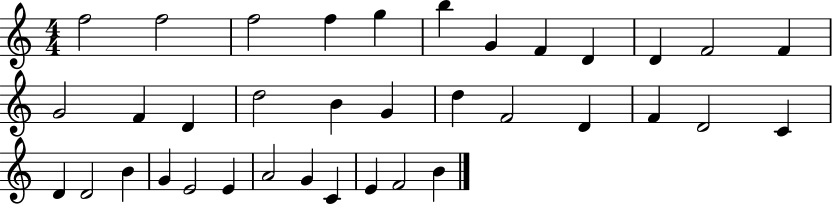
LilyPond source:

{
  \clef treble
  \numericTimeSignature
  \time 4/4
  \key c \major
  f''2 f''2 | f''2 f''4 g''4 | b''4 g'4 f'4 d'4 | d'4 f'2 f'4 | \break g'2 f'4 d'4 | d''2 b'4 g'4 | d''4 f'2 d'4 | f'4 d'2 c'4 | \break d'4 d'2 b'4 | g'4 e'2 e'4 | a'2 g'4 c'4 | e'4 f'2 b'4 | \break \bar "|."
}